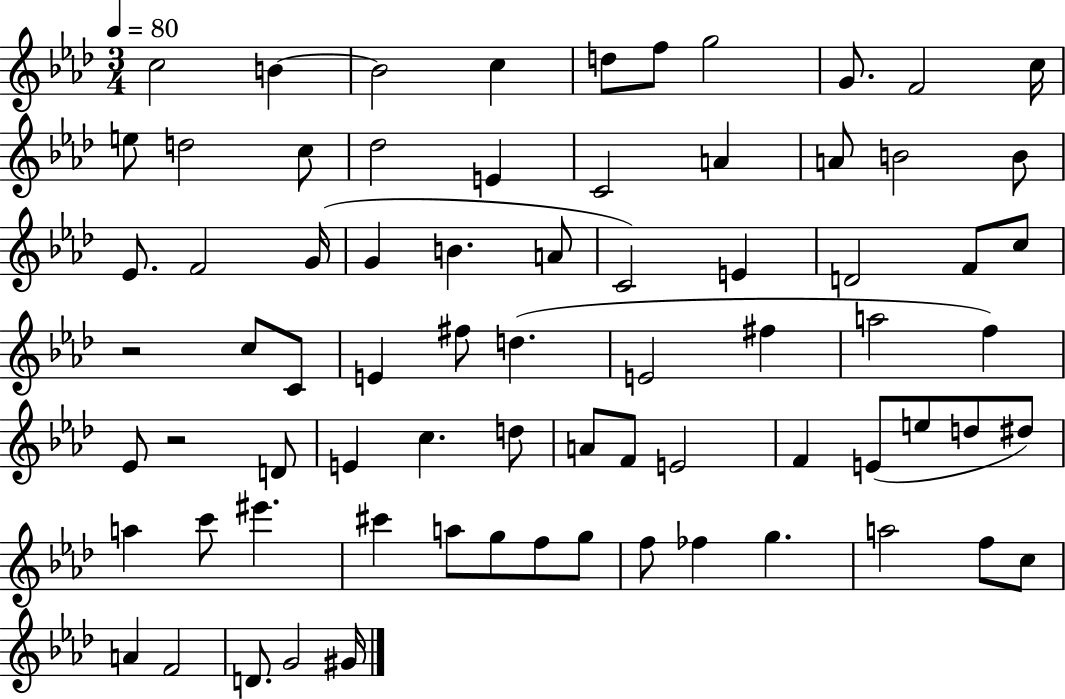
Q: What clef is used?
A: treble